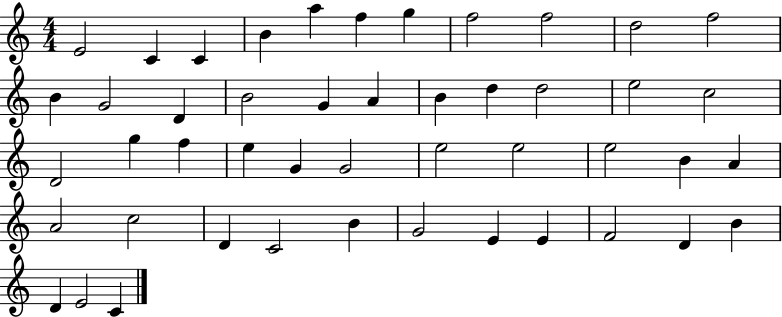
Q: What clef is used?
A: treble